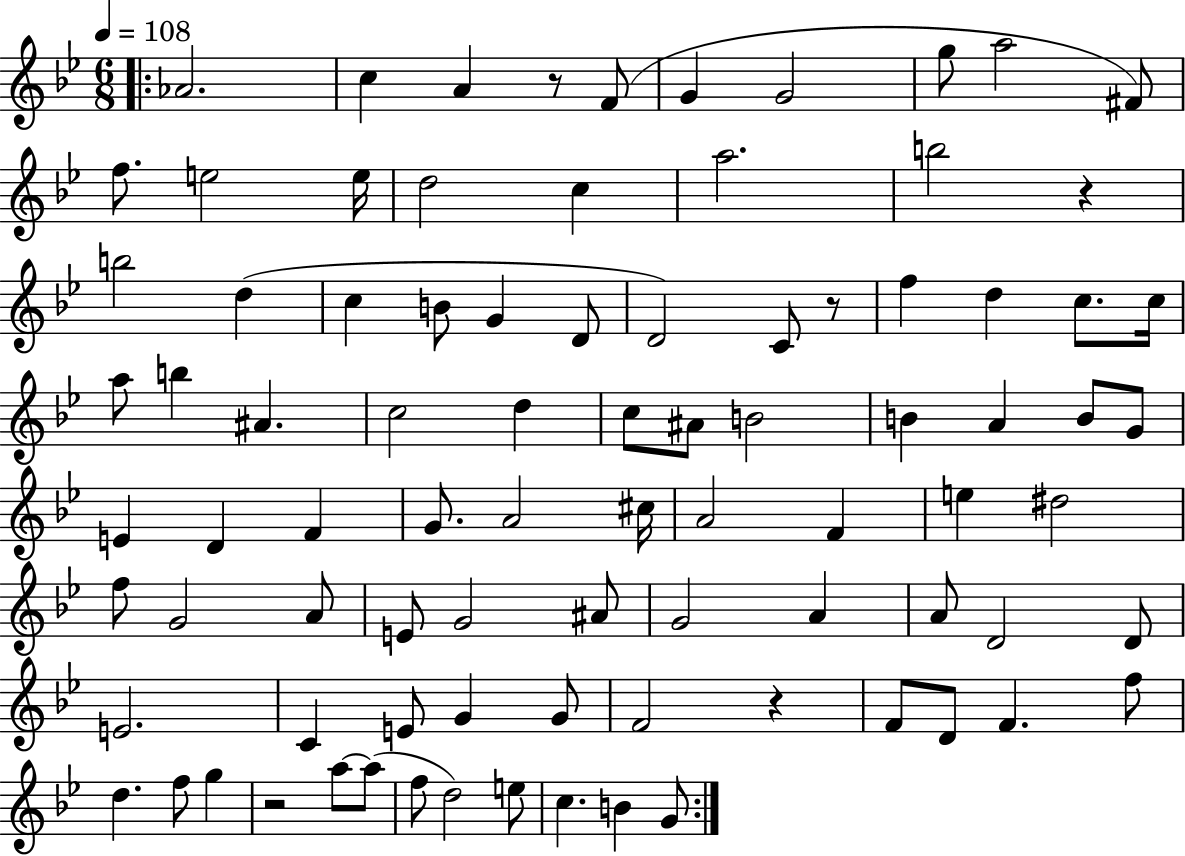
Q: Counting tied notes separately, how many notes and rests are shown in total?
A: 87